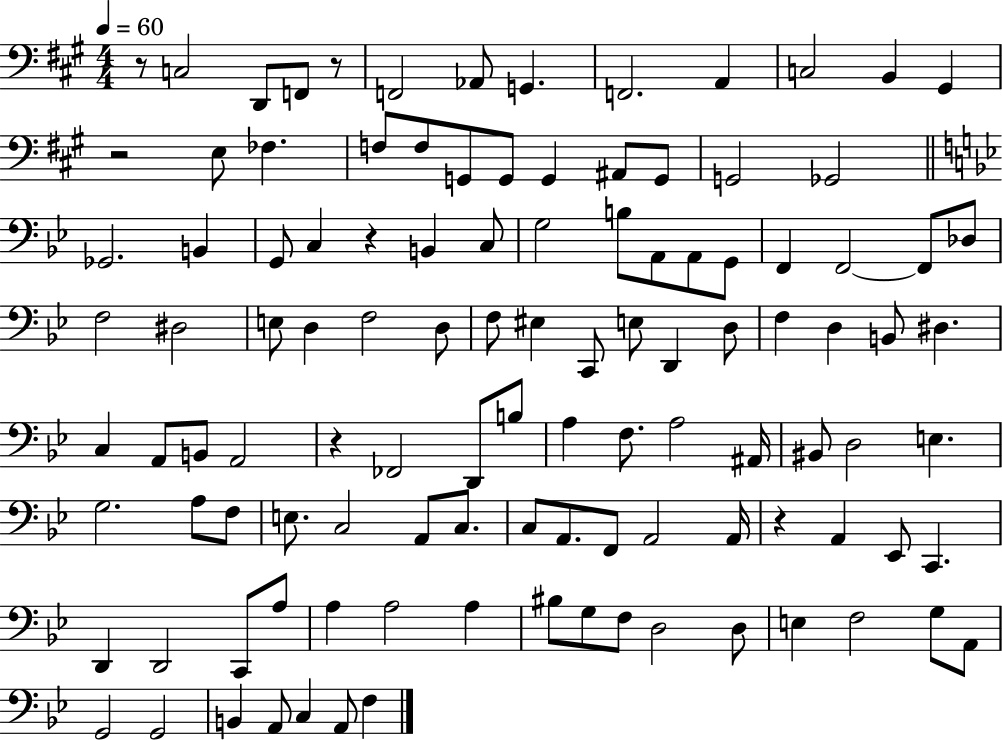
X:1
T:
M:4/4
L:1/8
Q:1/4=60
K:A clef=bass
z =C,4 D,, =F,, z | =F,,4 _A,, =G,,3 | =F,,6 A,,2 | =C,4 B,,2 G,,2 |
z4 E, _F,3 | =F, =F, =G,, =G,, =G,,2 ^A,, =G,, | =G,,4 _G,,4 ||
K:Bb clef=bass
_G,,6 =B,,2 | G,, C,2 z2 =B,,2 C, | G,4 =B, A,, A,, G,, | F,,2 F,,4- F,, _D, |
F,4 ^D,4 | =E, D,2 F,4 D, | F, ^E,2 C,, =E, D,,2 D, | F,2 D,2 =B,, ^D,3 |
C,2 A,, =B,, A,,4 | z2 _F,,4 D,, =B, | A,2 F,3/2 A,4 ^A,,/2 | ^B,, D,4 =E,3 |
G,6 A, F, | =E,3/2 C,4 A,, C,3/2 | C, A,,3/2 F,, A,,4 A,,/2 | z2 A,,2 E,, C,,3 |
D,,2 D,,4 C,, A, | A,2 A,4 A,2 | ^B, G, F, D,4 D, | =E,2 F,4 G, A,, |
G,,4 G,,4 | =B,,2 A,, C,2 A,, F,2 |]